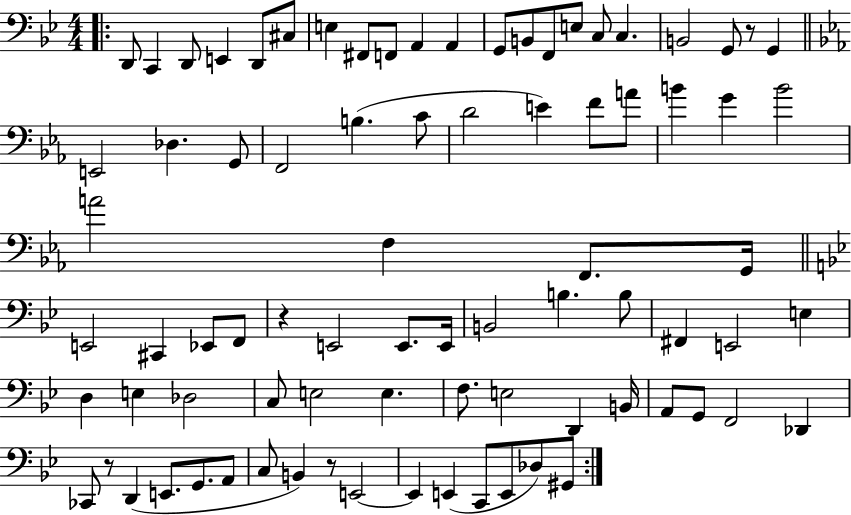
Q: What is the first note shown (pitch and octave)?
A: D2